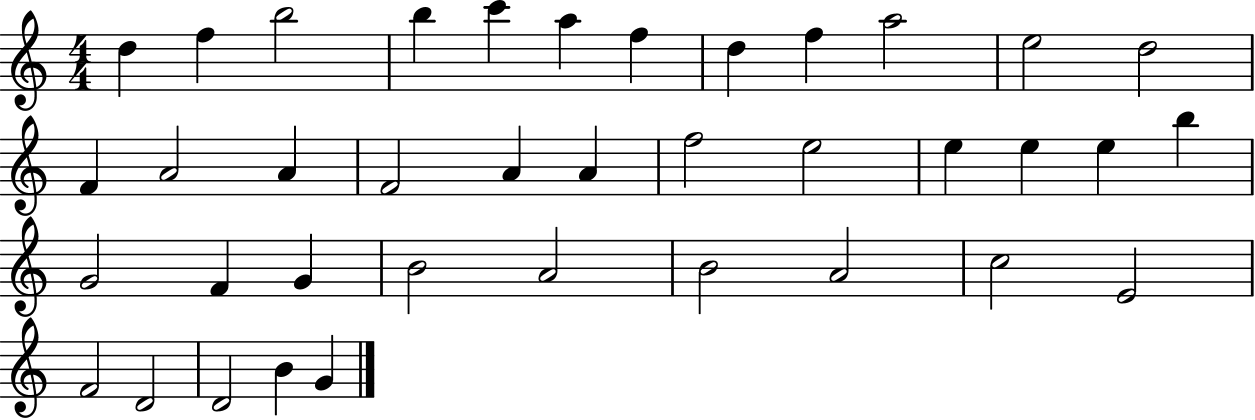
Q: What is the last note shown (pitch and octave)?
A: G4